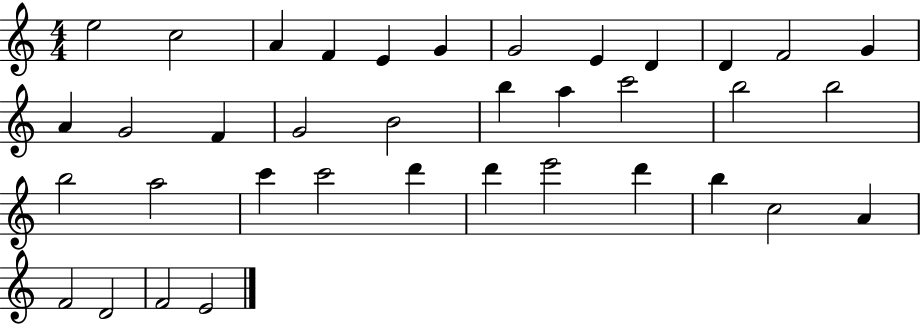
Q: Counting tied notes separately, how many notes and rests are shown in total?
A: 37